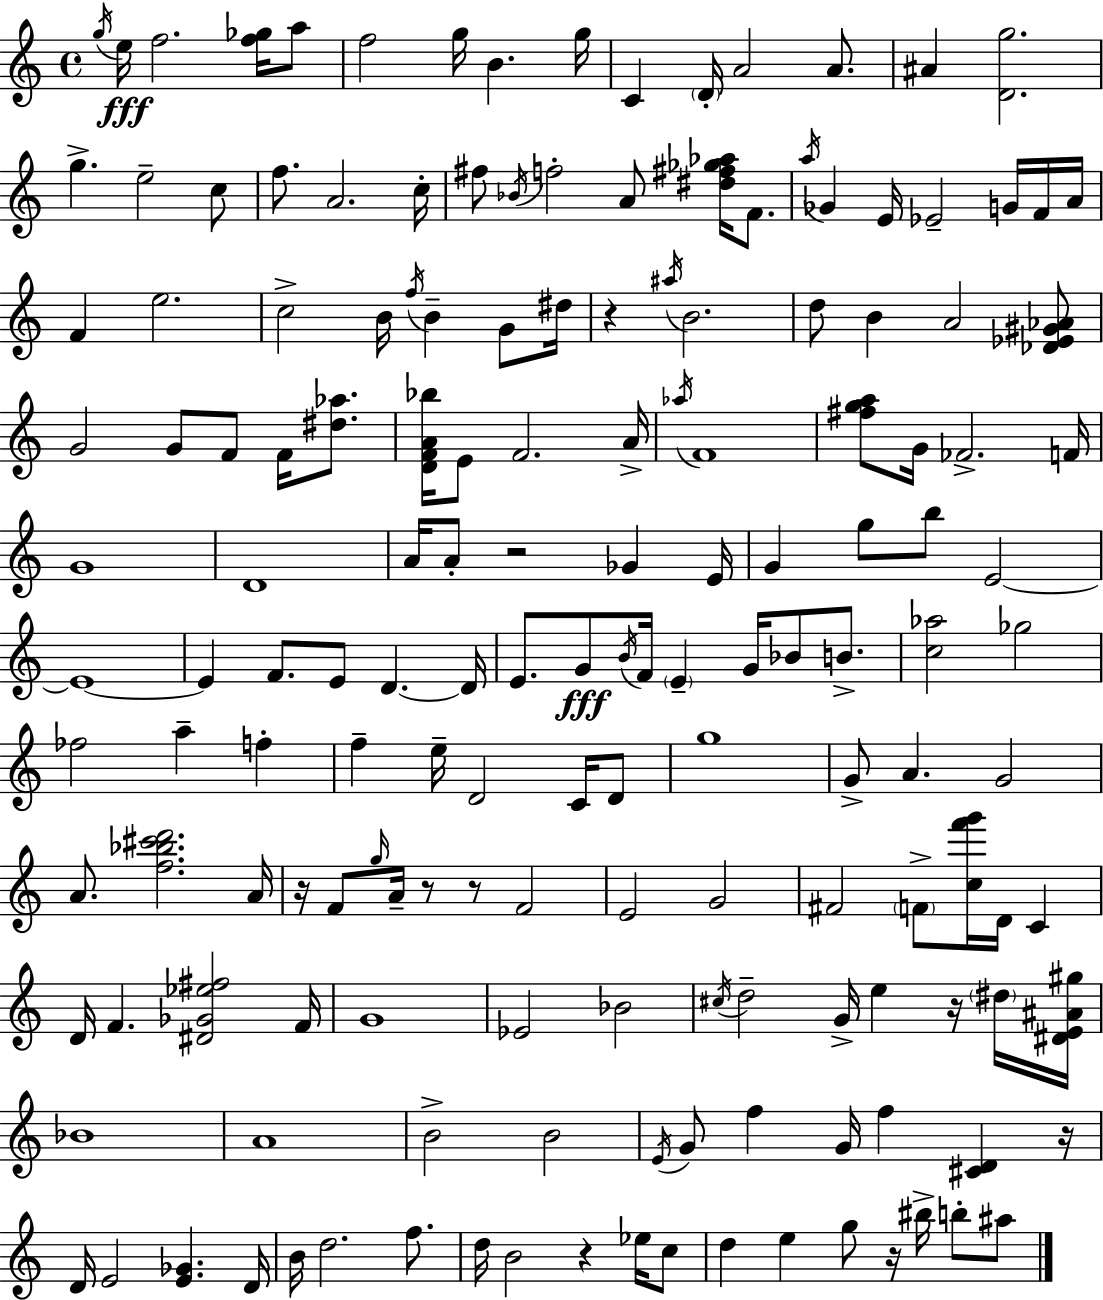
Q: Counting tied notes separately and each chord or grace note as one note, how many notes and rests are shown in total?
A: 164